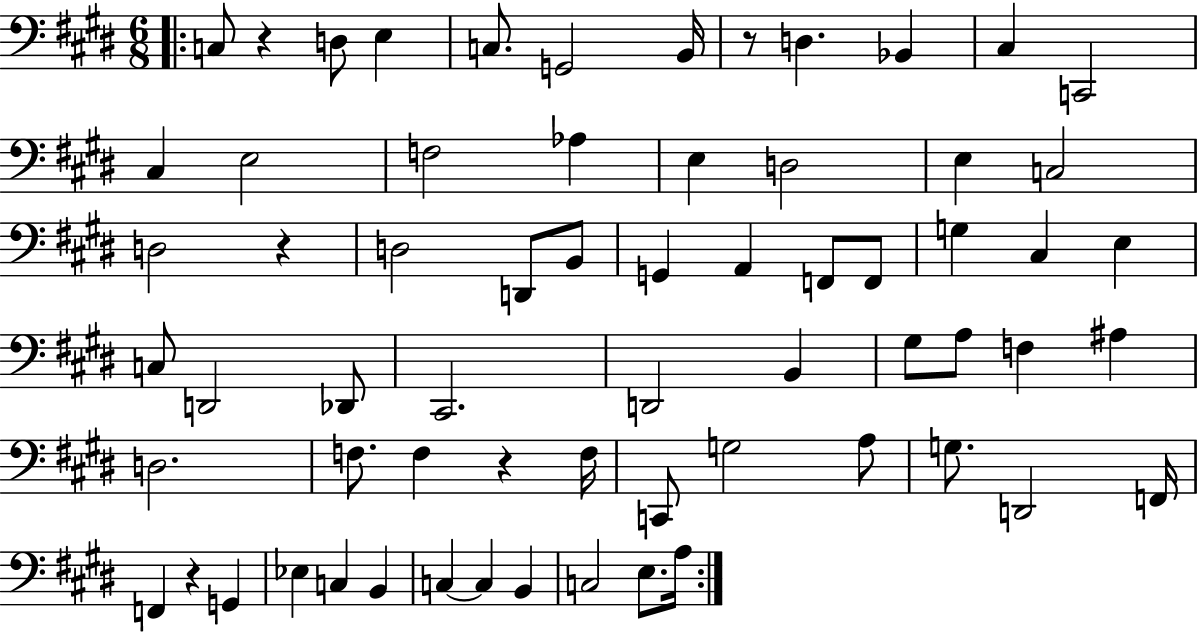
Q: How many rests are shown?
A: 5